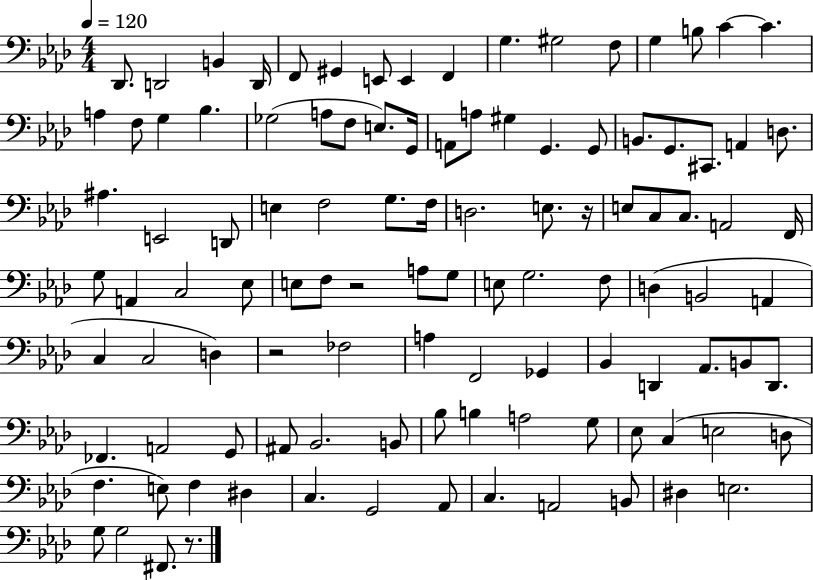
Db2/e. D2/h B2/q D2/s F2/e G#2/q E2/e E2/q F2/q G3/q. G#3/h F3/e G3/q B3/e C4/q C4/q. A3/q F3/e G3/q Bb3/q. Gb3/h A3/e F3/e E3/e. G2/s A2/e A3/e G#3/q G2/q. G2/e B2/e. G2/e. C#2/e. A2/q D3/e. A#3/q. E2/h D2/e E3/q F3/h G3/e. F3/s D3/h. E3/e. R/s E3/e C3/e C3/e. A2/h F2/s G3/e A2/q C3/h Eb3/e E3/e F3/e R/h A3/e G3/e E3/e G3/h. F3/e D3/q B2/h A2/q C3/q C3/h D3/q R/h Fb3/h A3/q F2/h Gb2/q Bb2/q D2/q Ab2/e. B2/e D2/e. Fb2/q. A2/h G2/e A#2/e Bb2/h. B2/e Bb3/e B3/q A3/h G3/e Eb3/e C3/q E3/h D3/e F3/q. E3/e F3/q D#3/q C3/q. G2/h Ab2/e C3/q. A2/h B2/e D#3/q E3/h. G3/e G3/h F#2/e. R/e.